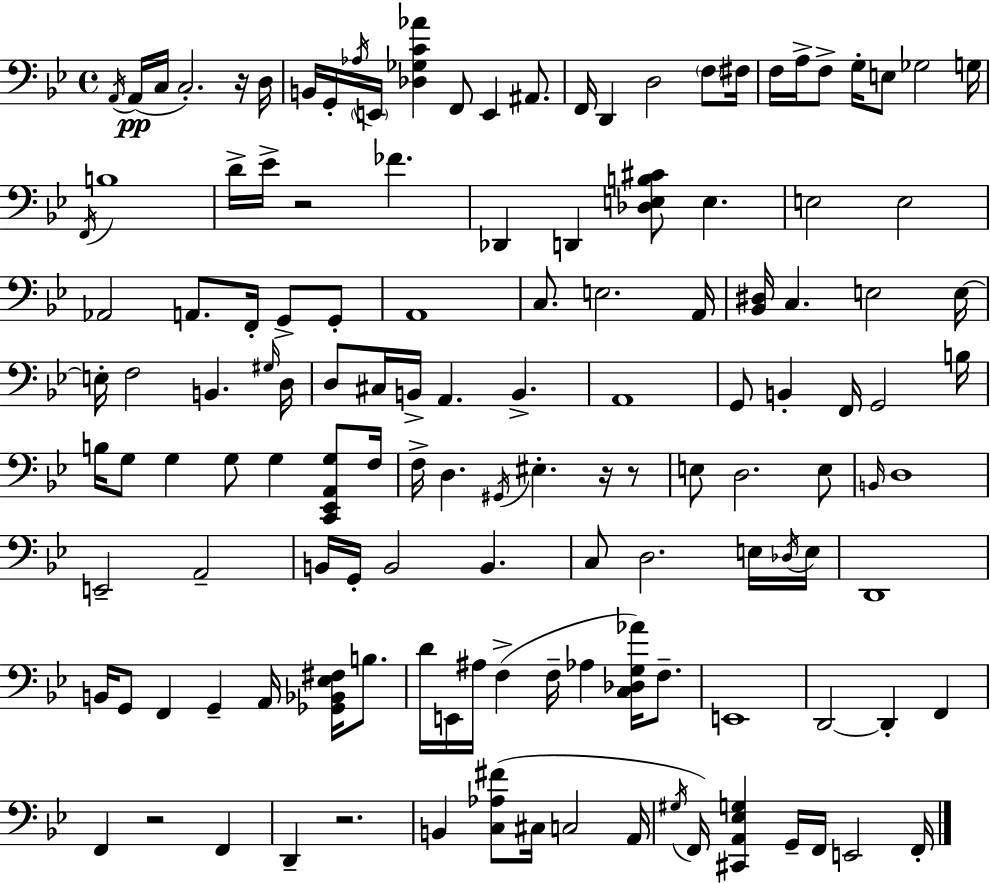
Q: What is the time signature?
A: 4/4